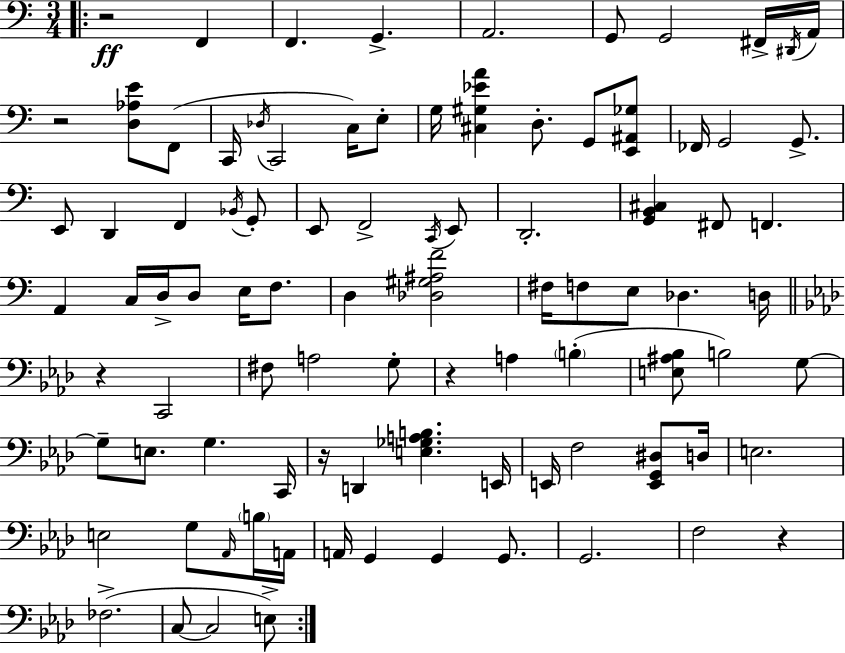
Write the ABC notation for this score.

X:1
T:
M:3/4
L:1/8
K:Am clef=bass
|: !ff!z4 F,,2 | F,,3 !accent!G,,3 | A,,6 | G,, G,,4 !accent!^F,,/2 {/^D,,/2} A,,/2 |
z4 [D,_A,E] (F,, | C,,/2 {/_D,/2} C,,4 C,/2) .E, | G,/2 [^C,^G,_EA]2 .D,3/2 =G,, [=E,,^A,,_G,] | _F,,/2 G,,4 !accent!G,,3/2 |
E,, D,,2 F,,2 {/_B,,/2} .G,, | E,, !accent!F,,4 {/C,,/2} E,, | .D,,6 | [G,,B,,^C,]2 ^F,, =F,,3 |
A,,2 C,/2 !accent!D,/2 D, E,/2 F,3/2 | D,2 [_D,^G,^A,F]4 | ^F,/2 =F, E, _D,3 =D,/2 ||
K:Ab clef=bass
z2 C,,4 | ^F, =A,4 .G, | z2 =A,2 (.=B,2 | [=E,^A,B,] =B,4) G,- |
!tenuto!G, =E,3/2 G,3 C,,/2 | z/2 =D,,2 [=E,_G,=A,=B,]3 =E,,/2 | =E,,/2 F,4 [=E,,G,,^D,] =D,/2 | =E,6 |
=E,4 G, {A,,/2} =B,/2 =A,,/2 | =A,,/2 G,,2 G,,2 G,,3/2 | G,,6 | F,4 z2 |
(!accent!_F,6 | C,- C,4 !accent!=E,) :|